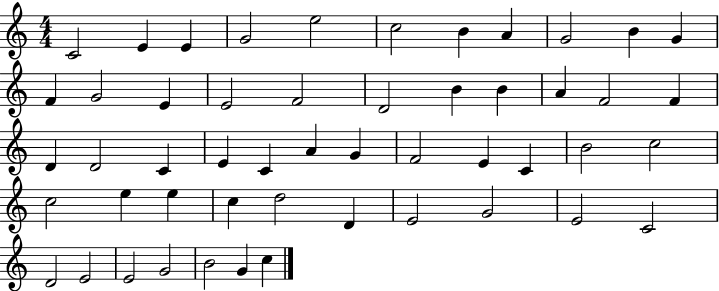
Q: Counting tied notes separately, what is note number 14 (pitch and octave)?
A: E4